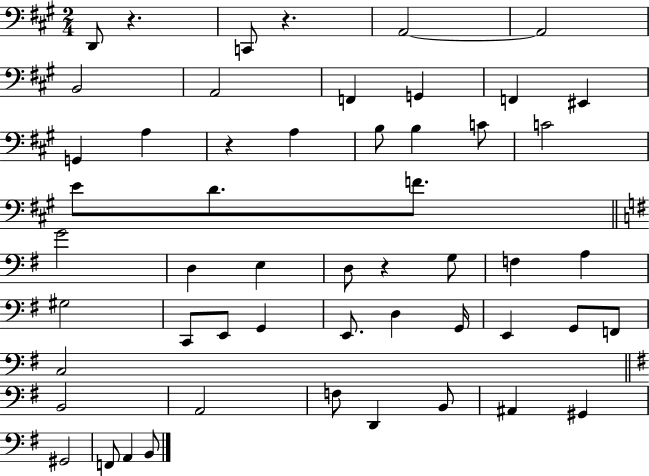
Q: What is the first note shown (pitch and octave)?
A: D2